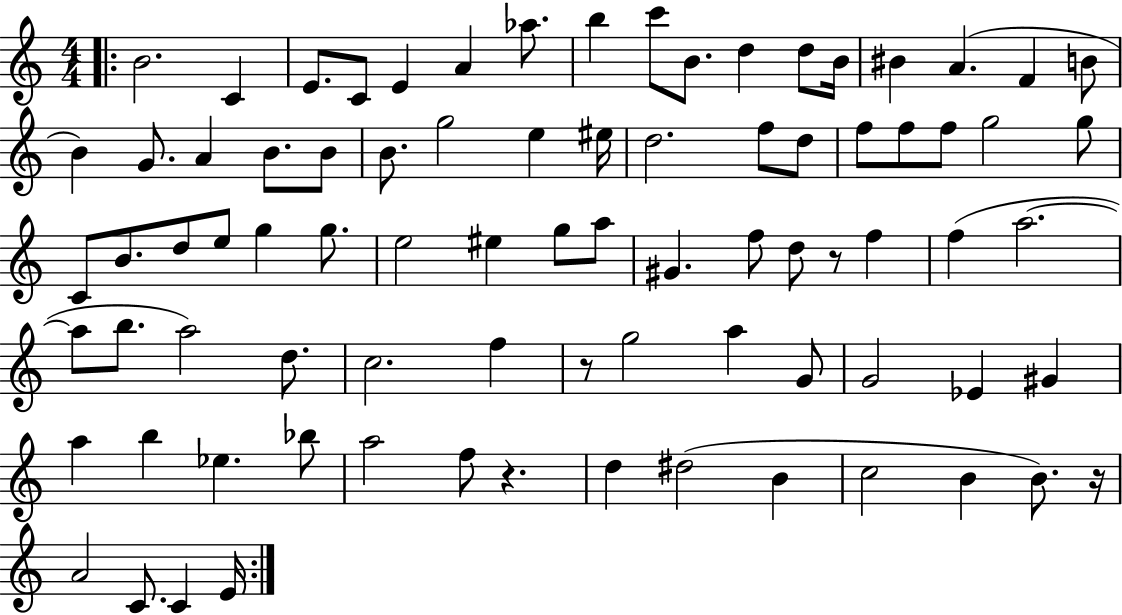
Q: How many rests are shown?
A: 4